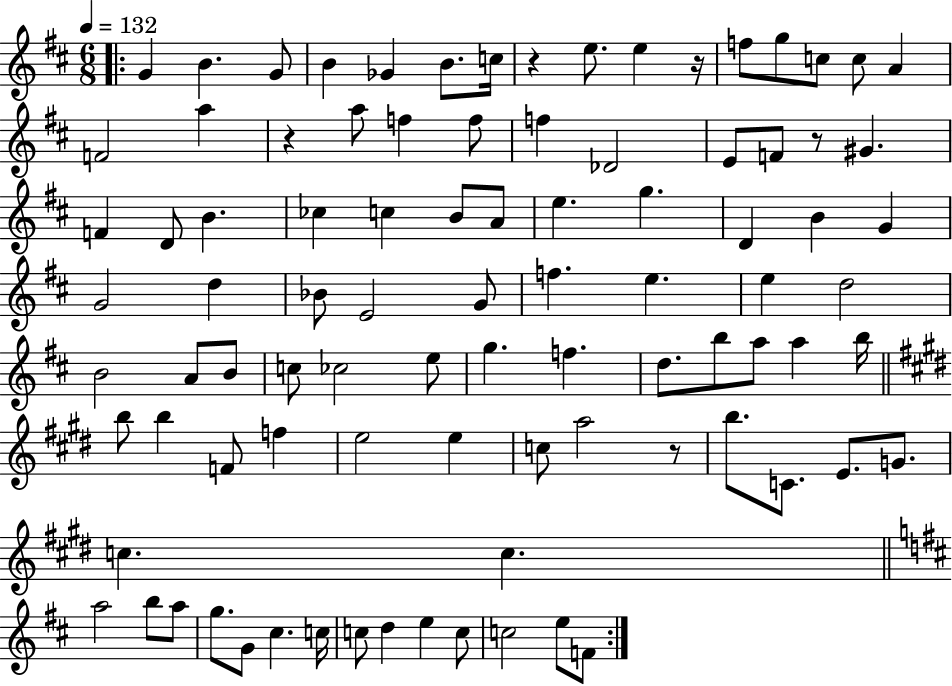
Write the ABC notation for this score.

X:1
T:
M:6/8
L:1/8
Q:1/4=132
K:D
|: G2 B3 G | B2 _G2 B3/2 =c/2 | z2 e3/2 e2 z/2 | =f g =c =c A2 |
=F4 a2 | z2 a =f2 =f | =f2 _D4 | E =F z ^G3 |
=F2 D B3 | _c2 =c2 B A | e3 g3 | D2 B2 G2 |
G4 d2 | _B E4 G | =f3 e3 | e2 d4 |
B4 A B | =c _c4 e | g3 =f3 | d3/2 b a a2 b/2 ||
K:E
b b2 =F =f2 | e4 e2 | =c a4 z | b3/2 =C3/2 E3/2 =G3/2 |
=c3 =c3 ||
K:Bm
a4 b a | g3/2 G c3 =c/2 | =c d2 e2 =c | =c4 e =F :|